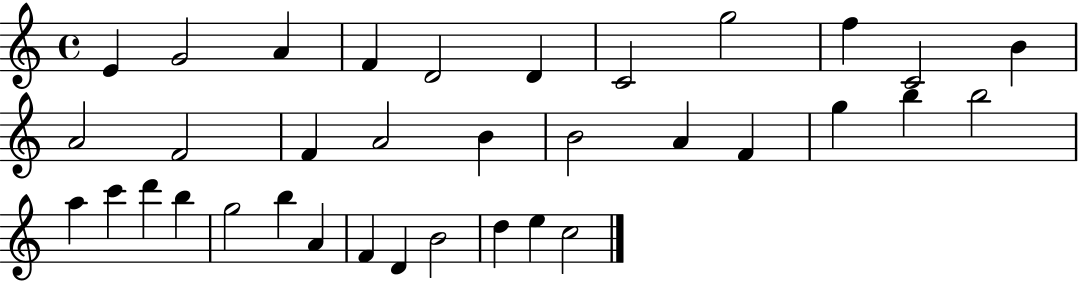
{
  \clef treble
  \time 4/4
  \defaultTimeSignature
  \key c \major
  e'4 g'2 a'4 | f'4 d'2 d'4 | c'2 g''2 | f''4 c'2 b'4 | \break a'2 f'2 | f'4 a'2 b'4 | b'2 a'4 f'4 | g''4 b''4 b''2 | \break a''4 c'''4 d'''4 b''4 | g''2 b''4 a'4 | f'4 d'4 b'2 | d''4 e''4 c''2 | \break \bar "|."
}